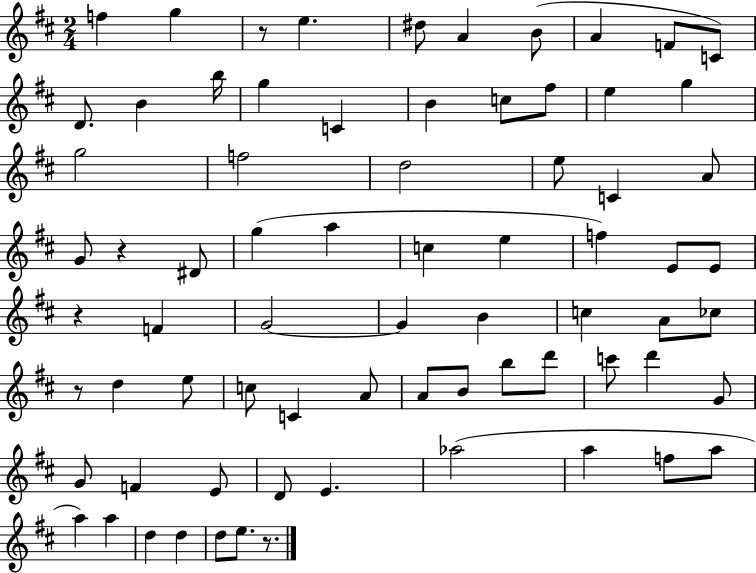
F5/q G5/q R/e E5/q. D#5/e A4/q B4/e A4/q F4/e C4/e D4/e. B4/q B5/s G5/q C4/q B4/q C5/e F#5/e E5/q G5/q G5/h F5/h D5/h E5/e C4/q A4/e G4/e R/q D#4/e G5/q A5/q C5/q E5/q F5/q E4/e E4/e R/q F4/q G4/h G4/q B4/q C5/q A4/e Cb5/e R/e D5/q E5/e C5/e C4/q A4/e A4/e B4/e B5/e D6/e C6/e D6/q G4/e G4/e F4/q E4/e D4/e E4/q. Ab5/h A5/q F5/e A5/e A5/q A5/q D5/q D5/q D5/e E5/e. R/e.